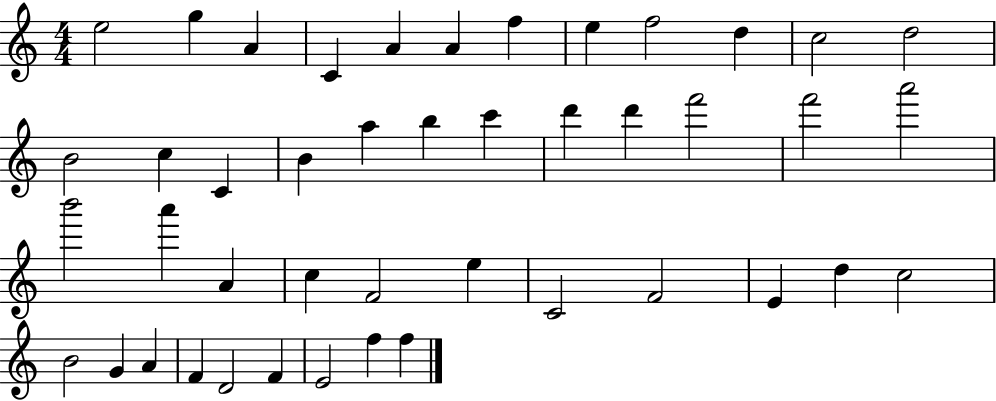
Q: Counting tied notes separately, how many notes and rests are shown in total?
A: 44